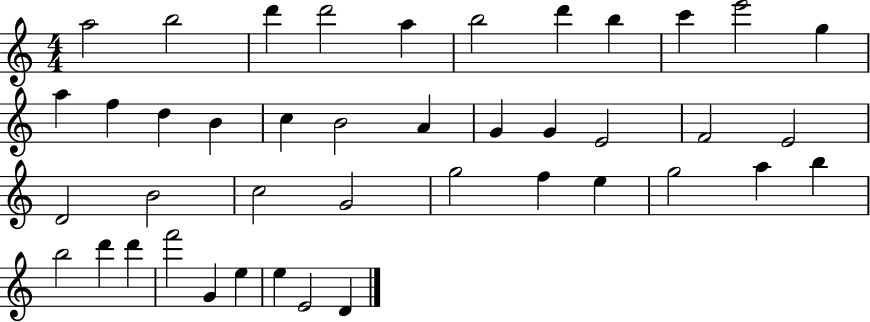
{
  \clef treble
  \numericTimeSignature
  \time 4/4
  \key c \major
  a''2 b''2 | d'''4 d'''2 a''4 | b''2 d'''4 b''4 | c'''4 e'''2 g''4 | \break a''4 f''4 d''4 b'4 | c''4 b'2 a'4 | g'4 g'4 e'2 | f'2 e'2 | \break d'2 b'2 | c''2 g'2 | g''2 f''4 e''4 | g''2 a''4 b''4 | \break b''2 d'''4 d'''4 | f'''2 g'4 e''4 | e''4 e'2 d'4 | \bar "|."
}